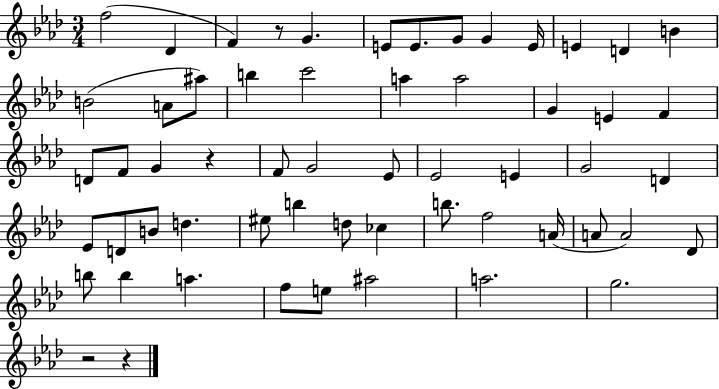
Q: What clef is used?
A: treble